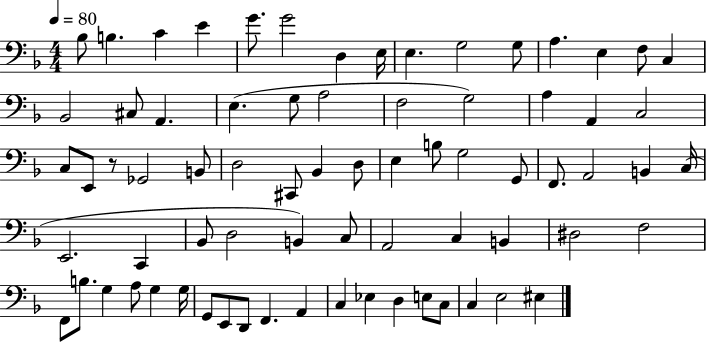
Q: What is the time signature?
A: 4/4